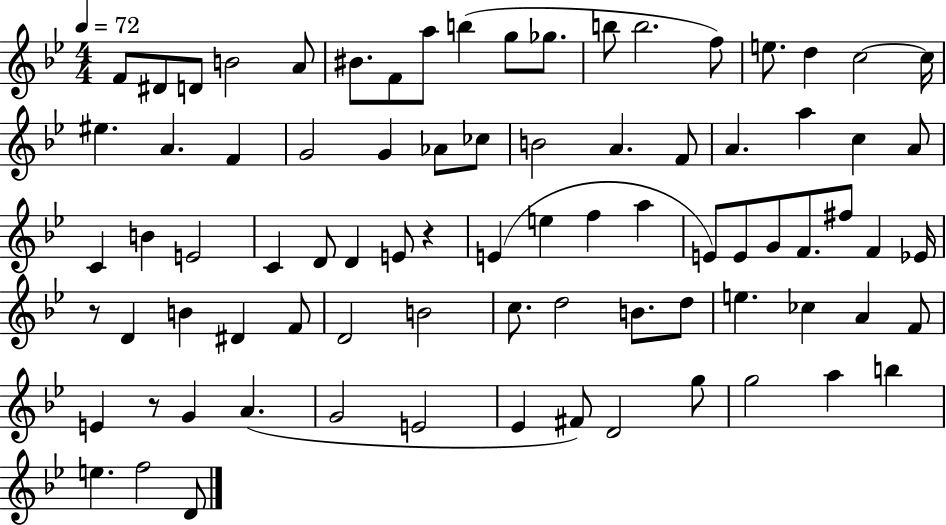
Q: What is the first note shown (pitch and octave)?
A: F4